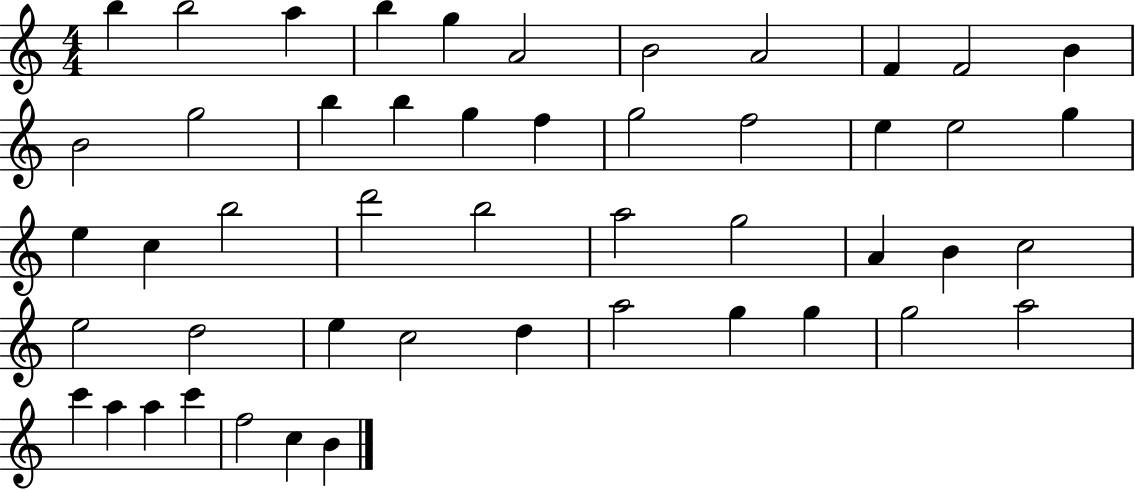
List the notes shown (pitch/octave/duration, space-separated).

B5/q B5/h A5/q B5/q G5/q A4/h B4/h A4/h F4/q F4/h B4/q B4/h G5/h B5/q B5/q G5/q F5/q G5/h F5/h E5/q E5/h G5/q E5/q C5/q B5/h D6/h B5/h A5/h G5/h A4/q B4/q C5/h E5/h D5/h E5/q C5/h D5/q A5/h G5/q G5/q G5/h A5/h C6/q A5/q A5/q C6/q F5/h C5/q B4/q